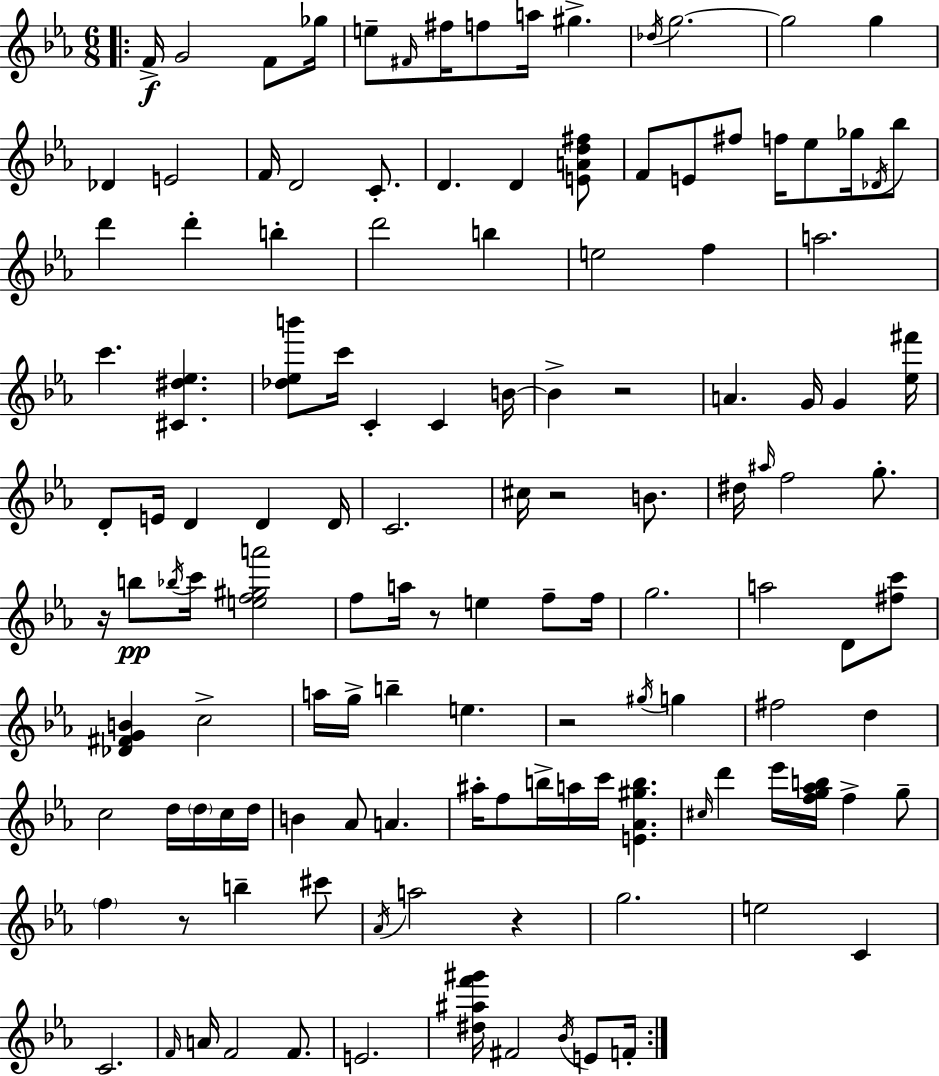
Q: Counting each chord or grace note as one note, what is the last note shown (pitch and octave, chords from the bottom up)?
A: F4